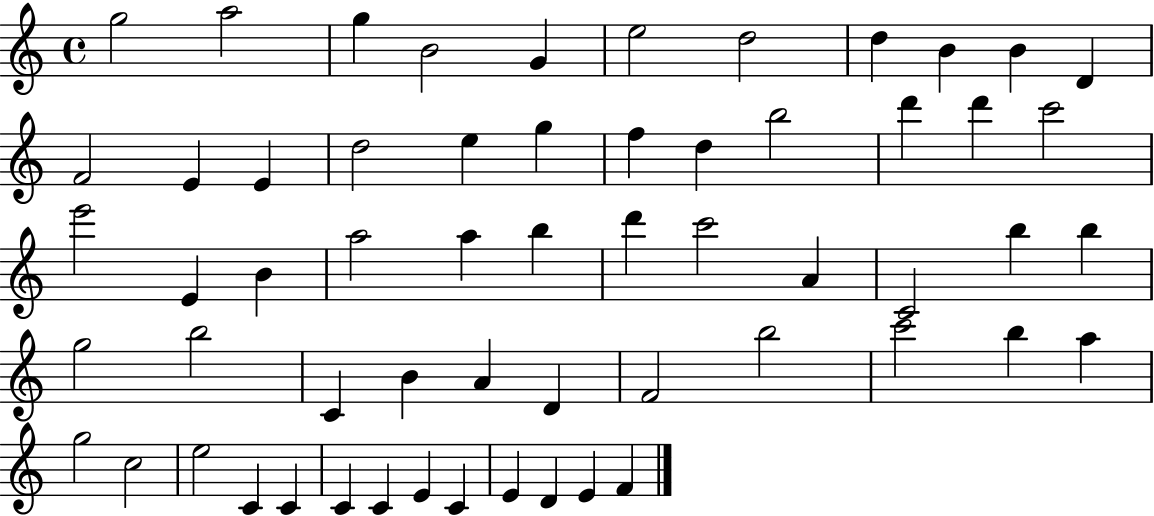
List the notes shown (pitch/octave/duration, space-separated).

G5/h A5/h G5/q B4/h G4/q E5/h D5/h D5/q B4/q B4/q D4/q F4/h E4/q E4/q D5/h E5/q G5/q F5/q D5/q B5/h D6/q D6/q C6/h E6/h E4/q B4/q A5/h A5/q B5/q D6/q C6/h A4/q C4/h B5/q B5/q G5/h B5/h C4/q B4/q A4/q D4/q F4/h B5/h C6/h B5/q A5/q G5/h C5/h E5/h C4/q C4/q C4/q C4/q E4/q C4/q E4/q D4/q E4/q F4/q